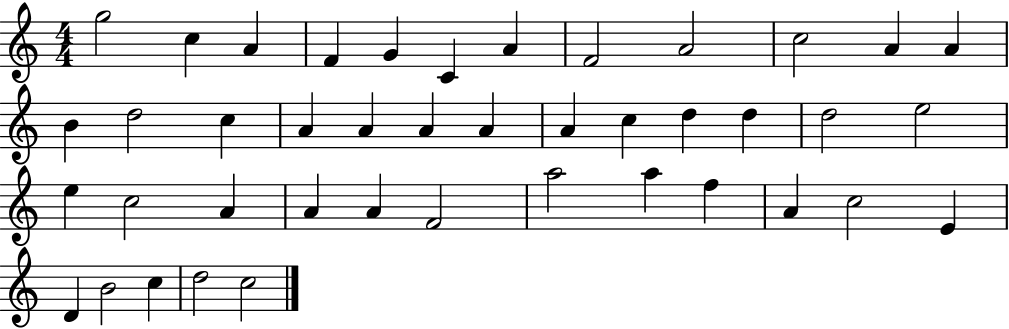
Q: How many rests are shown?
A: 0